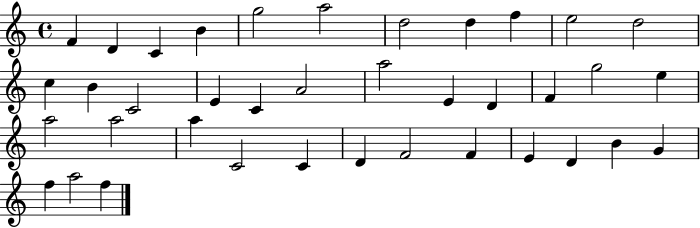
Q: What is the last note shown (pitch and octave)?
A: F5